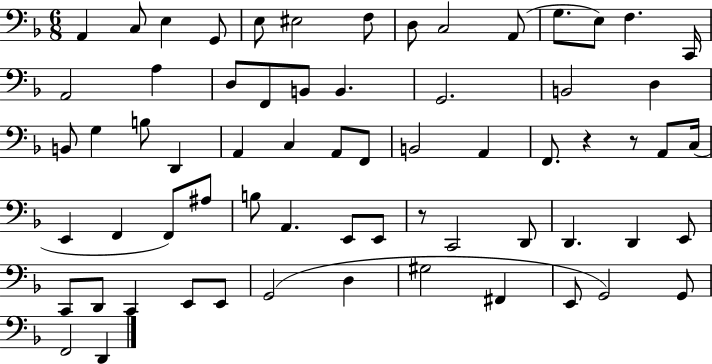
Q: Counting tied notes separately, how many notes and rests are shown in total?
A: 66